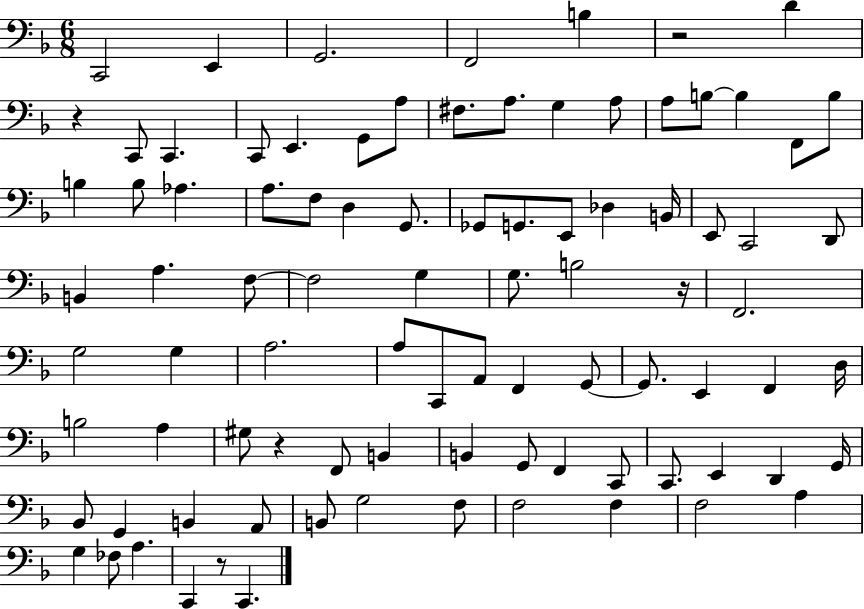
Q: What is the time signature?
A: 6/8